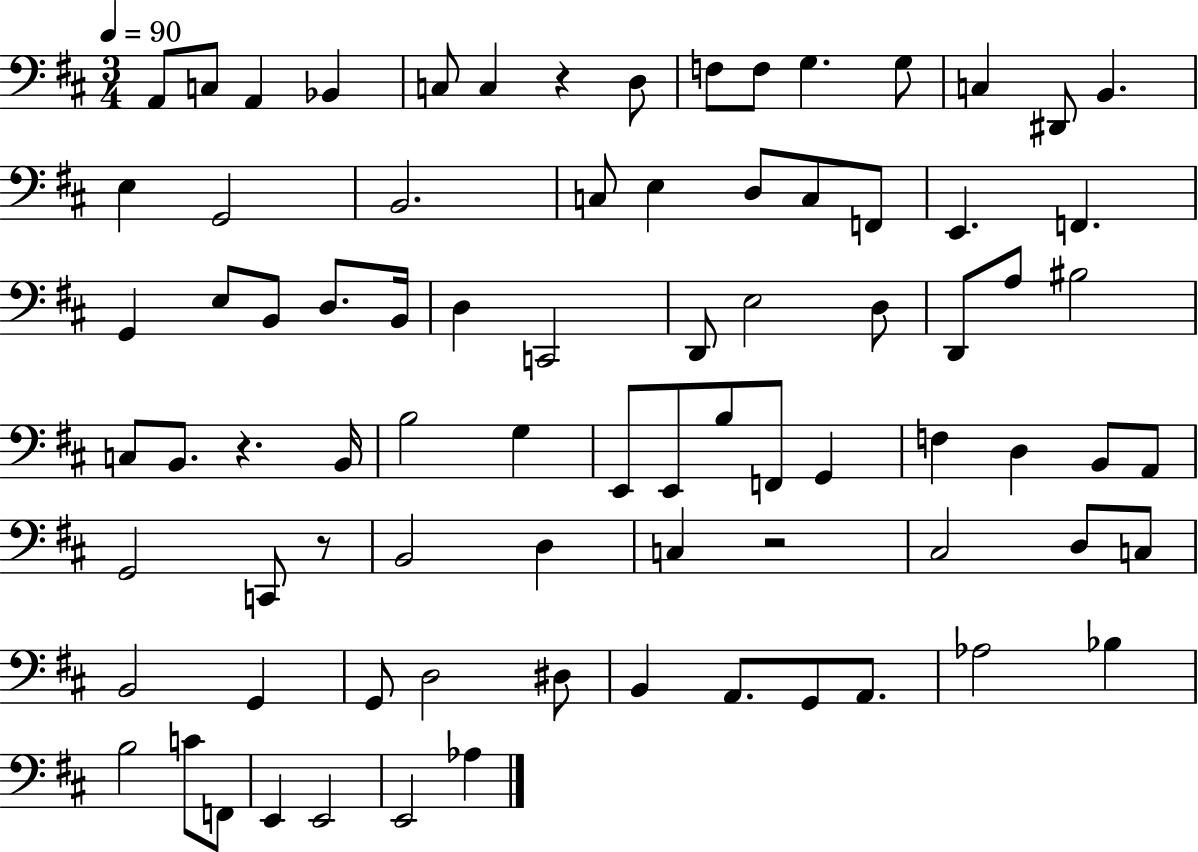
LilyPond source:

{
  \clef bass
  \numericTimeSignature
  \time 3/4
  \key d \major
  \tempo 4 = 90
  a,8 c8 a,4 bes,4 | c8 c4 r4 d8 | f8 f8 g4. g8 | c4 dis,8 b,4. | \break e4 g,2 | b,2. | c8 e4 d8 c8 f,8 | e,4. f,4. | \break g,4 e8 b,8 d8. b,16 | d4 c,2 | d,8 e2 d8 | d,8 a8 bis2 | \break c8 b,8. r4. b,16 | b2 g4 | e,8 e,8 b8 f,8 g,4 | f4 d4 b,8 a,8 | \break g,2 c,8 r8 | b,2 d4 | c4 r2 | cis2 d8 c8 | \break b,2 g,4 | g,8 d2 dis8 | b,4 a,8. g,8 a,8. | aes2 bes4 | \break b2 c'8 f,8 | e,4 e,2 | e,2 aes4 | \bar "|."
}